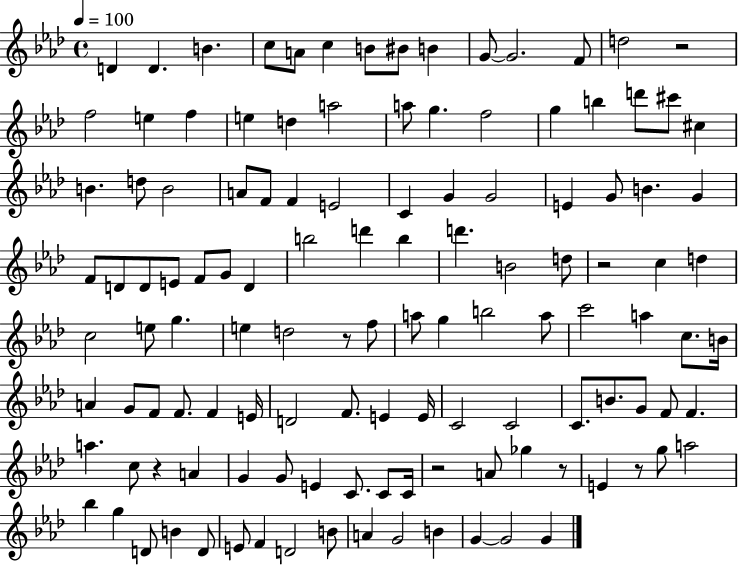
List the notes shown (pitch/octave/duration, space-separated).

D4/q D4/q. B4/q. C5/e A4/e C5/q B4/e B#4/e B4/q G4/e G4/h. F4/e D5/h R/h F5/h E5/q F5/q E5/q D5/q A5/h A5/e G5/q. F5/h G5/q B5/q D6/e C#6/e C#5/q B4/q. D5/e B4/h A4/e F4/e F4/q E4/h C4/q G4/q G4/h E4/q G4/e B4/q. G4/q F4/e D4/e D4/e E4/e F4/e G4/e D4/q B5/h D6/q B5/q D6/q. B4/h D5/e R/h C5/q D5/q C5/h E5/e G5/q. E5/q D5/h R/e F5/e A5/e G5/q B5/h A5/e C6/h A5/q C5/e. B4/s A4/q G4/e F4/e F4/e. F4/q E4/s D4/h F4/e. E4/q E4/s C4/h C4/h C4/e. B4/e. G4/e F4/e F4/q. A5/q. C5/e R/q A4/q G4/q G4/e E4/q C4/e. C4/e C4/s R/h A4/e Gb5/q R/e E4/q R/e G5/e A5/h Bb5/q G5/q D4/e B4/q D4/e E4/e F4/q D4/h B4/e A4/q G4/h B4/q G4/q G4/h G4/q